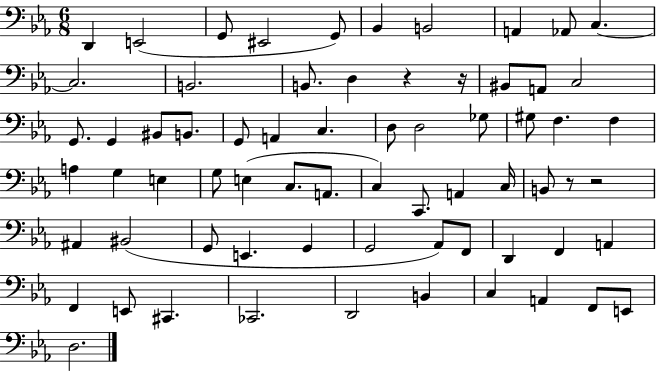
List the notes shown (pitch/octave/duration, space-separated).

D2/q E2/h G2/e E#2/h G2/e Bb2/q B2/h A2/q Ab2/e C3/q. C3/h. B2/h. B2/e. D3/q R/q R/s B#2/e A2/e C3/h G2/e. G2/q B#2/e B2/e. G2/e A2/q C3/q. D3/e D3/h Gb3/e G#3/e F3/q. F3/q A3/q G3/q E3/q G3/e E3/q C3/e. A2/e. C3/q C2/e. A2/q C3/s B2/e R/e R/h A#2/q B#2/h G2/e E2/q. G2/q G2/h Ab2/e F2/e D2/q F2/q A2/q F2/q E2/e C#2/q. Cb2/h. D2/h B2/q C3/q A2/q F2/e E2/e D3/h.